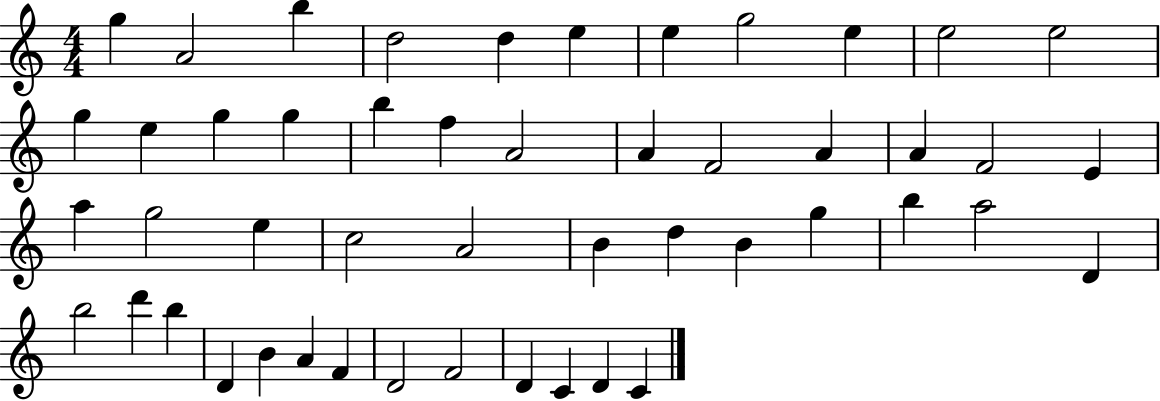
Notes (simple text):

G5/q A4/h B5/q D5/h D5/q E5/q E5/q G5/h E5/q E5/h E5/h G5/q E5/q G5/q G5/q B5/q F5/q A4/h A4/q F4/h A4/q A4/q F4/h E4/q A5/q G5/h E5/q C5/h A4/h B4/q D5/q B4/q G5/q B5/q A5/h D4/q B5/h D6/q B5/q D4/q B4/q A4/q F4/q D4/h F4/h D4/q C4/q D4/q C4/q